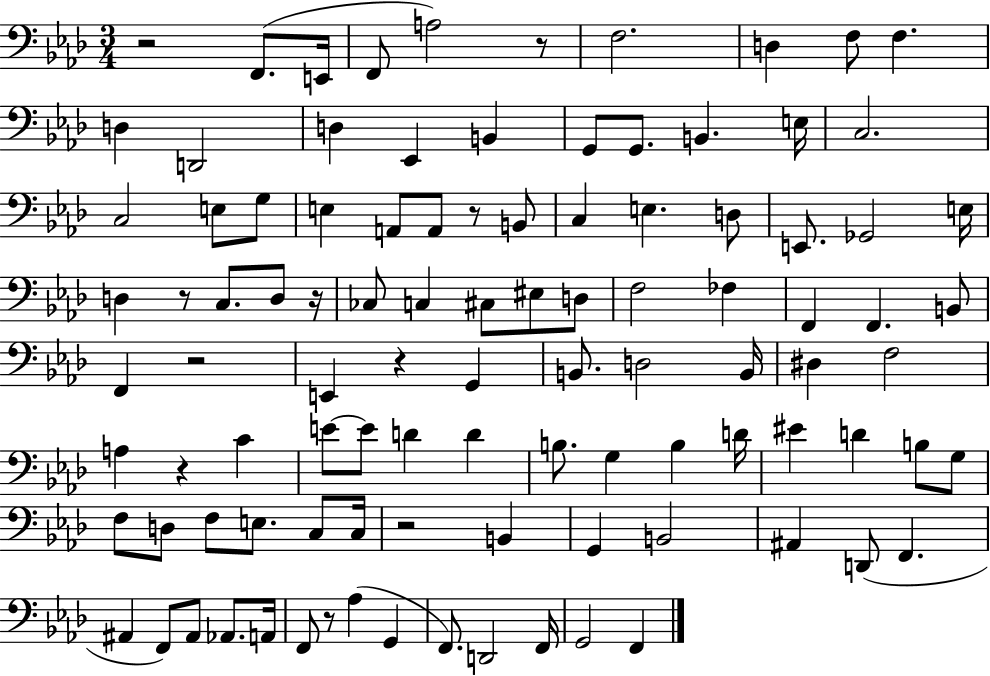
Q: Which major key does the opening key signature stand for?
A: Ab major